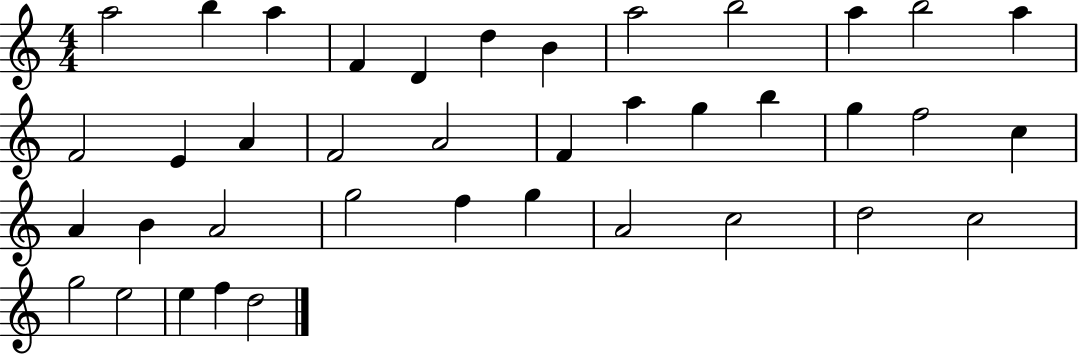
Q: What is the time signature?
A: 4/4